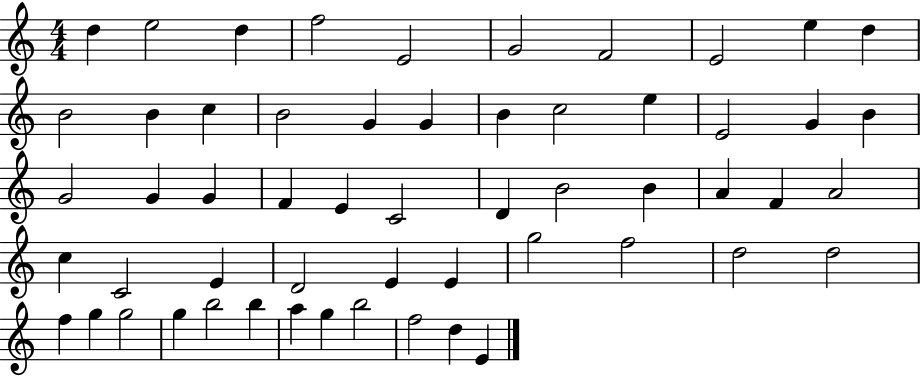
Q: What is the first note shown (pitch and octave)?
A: D5